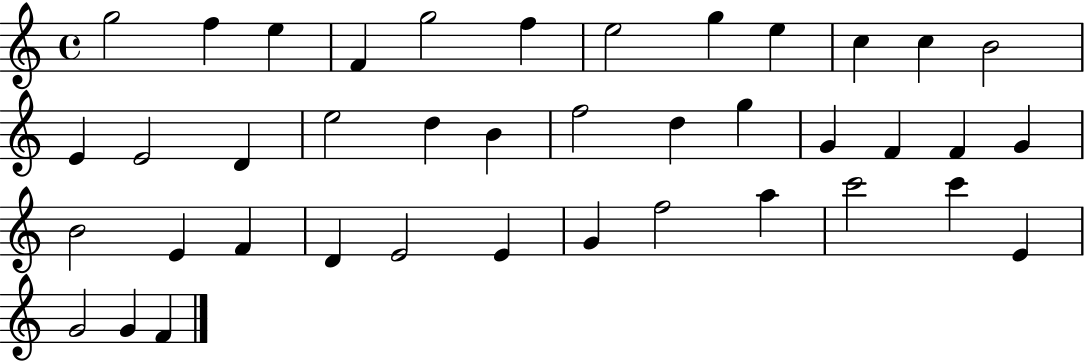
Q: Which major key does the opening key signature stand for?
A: C major